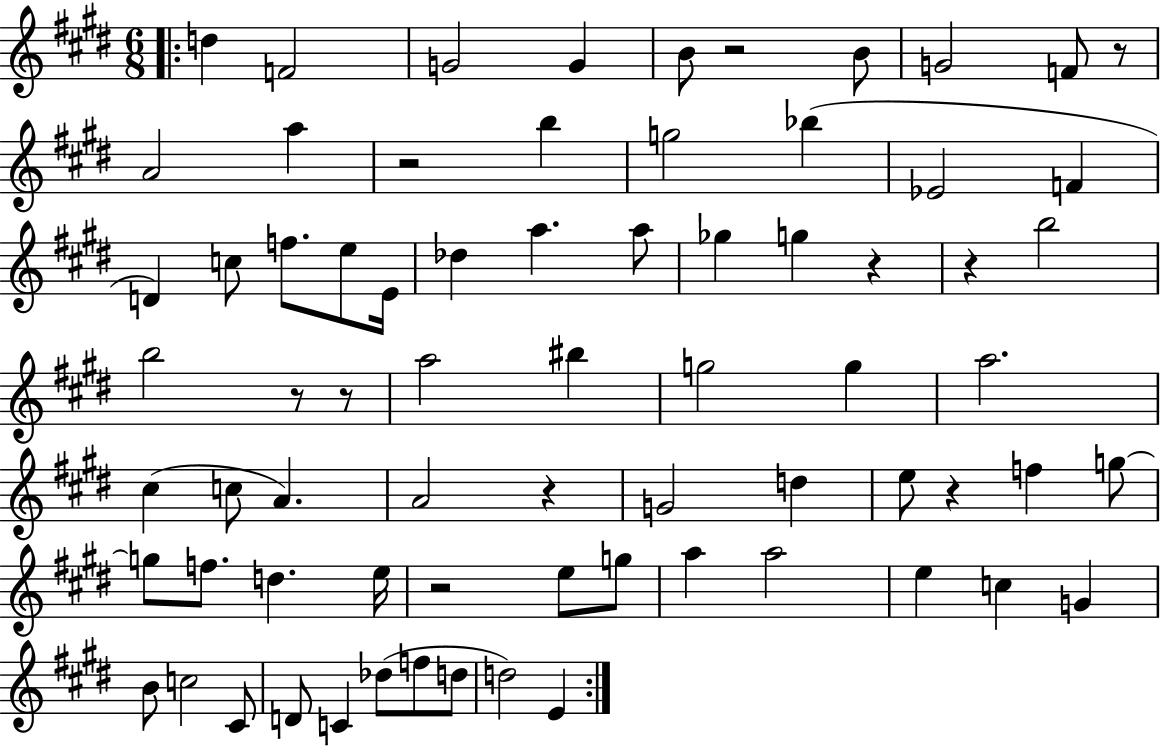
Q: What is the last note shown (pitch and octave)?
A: E4